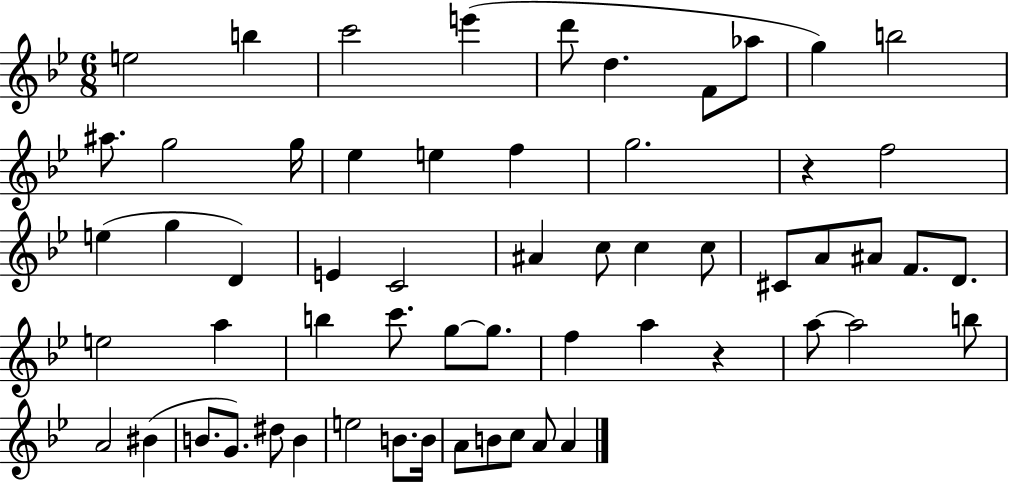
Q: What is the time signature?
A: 6/8